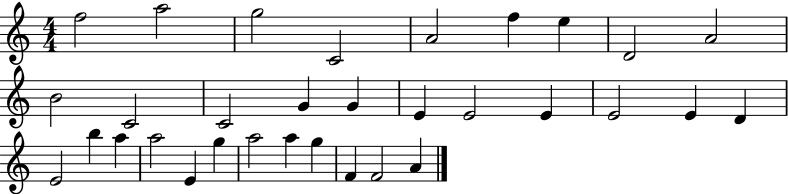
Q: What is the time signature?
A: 4/4